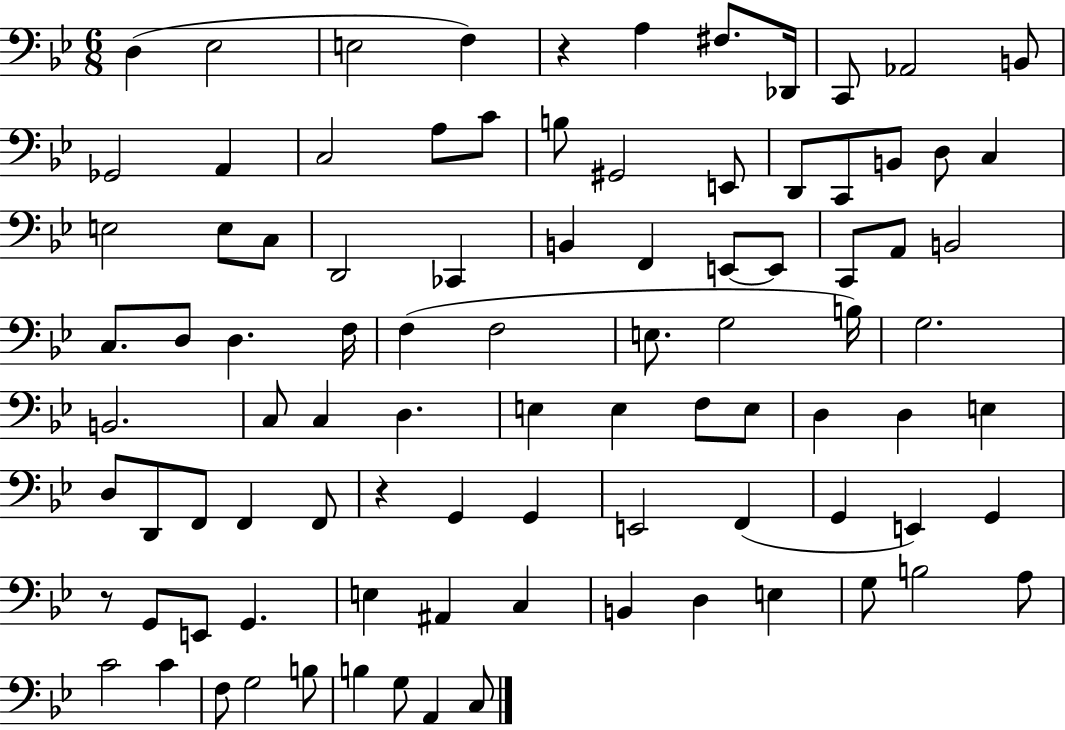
D3/q Eb3/h E3/h F3/q R/q A3/q F#3/e. Db2/s C2/e Ab2/h B2/e Gb2/h A2/q C3/h A3/e C4/e B3/e G#2/h E2/e D2/e C2/e B2/e D3/e C3/q E3/h E3/e C3/e D2/h Cb2/q B2/q F2/q E2/e E2/e C2/e A2/e B2/h C3/e. D3/e D3/q. F3/s F3/q F3/h E3/e. G3/h B3/s G3/h. B2/h. C3/e C3/q D3/q. E3/q E3/q F3/e E3/e D3/q D3/q E3/q D3/e D2/e F2/e F2/q F2/e R/q G2/q G2/q E2/h F2/q G2/q E2/q G2/q R/e G2/e E2/e G2/q. E3/q A#2/q C3/q B2/q D3/q E3/q G3/e B3/h A3/e C4/h C4/q F3/e G3/h B3/e B3/q G3/e A2/q C3/e